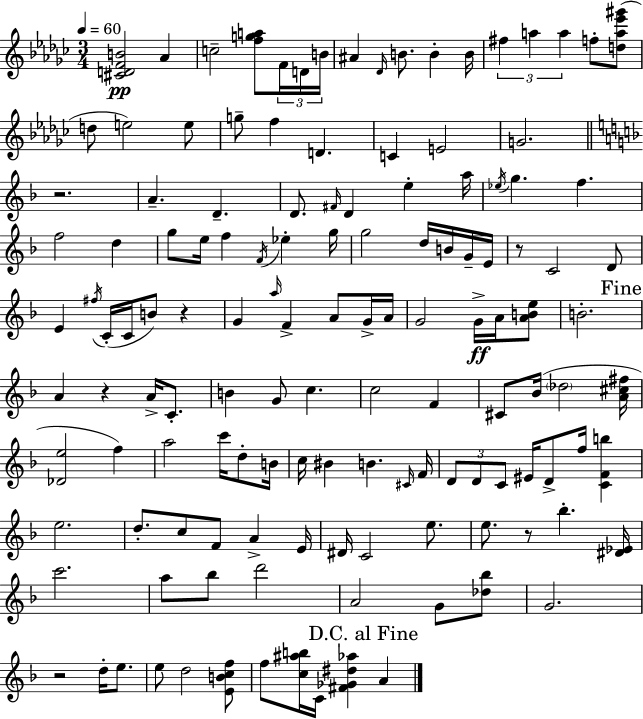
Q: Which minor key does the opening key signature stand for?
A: Eb minor